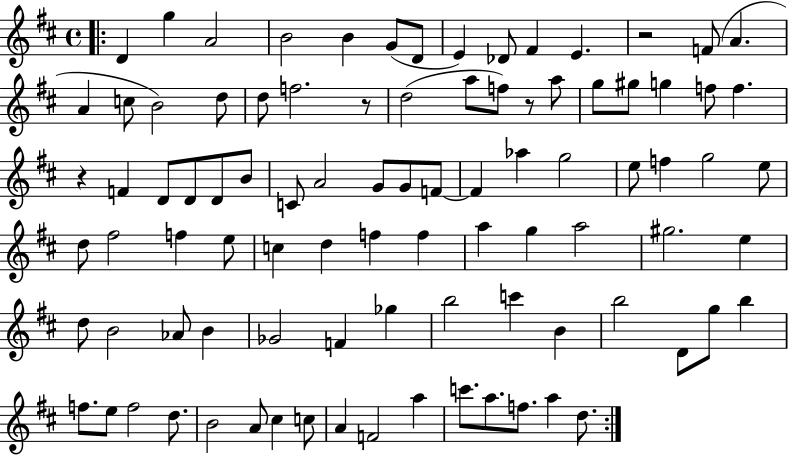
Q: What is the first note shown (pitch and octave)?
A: D4